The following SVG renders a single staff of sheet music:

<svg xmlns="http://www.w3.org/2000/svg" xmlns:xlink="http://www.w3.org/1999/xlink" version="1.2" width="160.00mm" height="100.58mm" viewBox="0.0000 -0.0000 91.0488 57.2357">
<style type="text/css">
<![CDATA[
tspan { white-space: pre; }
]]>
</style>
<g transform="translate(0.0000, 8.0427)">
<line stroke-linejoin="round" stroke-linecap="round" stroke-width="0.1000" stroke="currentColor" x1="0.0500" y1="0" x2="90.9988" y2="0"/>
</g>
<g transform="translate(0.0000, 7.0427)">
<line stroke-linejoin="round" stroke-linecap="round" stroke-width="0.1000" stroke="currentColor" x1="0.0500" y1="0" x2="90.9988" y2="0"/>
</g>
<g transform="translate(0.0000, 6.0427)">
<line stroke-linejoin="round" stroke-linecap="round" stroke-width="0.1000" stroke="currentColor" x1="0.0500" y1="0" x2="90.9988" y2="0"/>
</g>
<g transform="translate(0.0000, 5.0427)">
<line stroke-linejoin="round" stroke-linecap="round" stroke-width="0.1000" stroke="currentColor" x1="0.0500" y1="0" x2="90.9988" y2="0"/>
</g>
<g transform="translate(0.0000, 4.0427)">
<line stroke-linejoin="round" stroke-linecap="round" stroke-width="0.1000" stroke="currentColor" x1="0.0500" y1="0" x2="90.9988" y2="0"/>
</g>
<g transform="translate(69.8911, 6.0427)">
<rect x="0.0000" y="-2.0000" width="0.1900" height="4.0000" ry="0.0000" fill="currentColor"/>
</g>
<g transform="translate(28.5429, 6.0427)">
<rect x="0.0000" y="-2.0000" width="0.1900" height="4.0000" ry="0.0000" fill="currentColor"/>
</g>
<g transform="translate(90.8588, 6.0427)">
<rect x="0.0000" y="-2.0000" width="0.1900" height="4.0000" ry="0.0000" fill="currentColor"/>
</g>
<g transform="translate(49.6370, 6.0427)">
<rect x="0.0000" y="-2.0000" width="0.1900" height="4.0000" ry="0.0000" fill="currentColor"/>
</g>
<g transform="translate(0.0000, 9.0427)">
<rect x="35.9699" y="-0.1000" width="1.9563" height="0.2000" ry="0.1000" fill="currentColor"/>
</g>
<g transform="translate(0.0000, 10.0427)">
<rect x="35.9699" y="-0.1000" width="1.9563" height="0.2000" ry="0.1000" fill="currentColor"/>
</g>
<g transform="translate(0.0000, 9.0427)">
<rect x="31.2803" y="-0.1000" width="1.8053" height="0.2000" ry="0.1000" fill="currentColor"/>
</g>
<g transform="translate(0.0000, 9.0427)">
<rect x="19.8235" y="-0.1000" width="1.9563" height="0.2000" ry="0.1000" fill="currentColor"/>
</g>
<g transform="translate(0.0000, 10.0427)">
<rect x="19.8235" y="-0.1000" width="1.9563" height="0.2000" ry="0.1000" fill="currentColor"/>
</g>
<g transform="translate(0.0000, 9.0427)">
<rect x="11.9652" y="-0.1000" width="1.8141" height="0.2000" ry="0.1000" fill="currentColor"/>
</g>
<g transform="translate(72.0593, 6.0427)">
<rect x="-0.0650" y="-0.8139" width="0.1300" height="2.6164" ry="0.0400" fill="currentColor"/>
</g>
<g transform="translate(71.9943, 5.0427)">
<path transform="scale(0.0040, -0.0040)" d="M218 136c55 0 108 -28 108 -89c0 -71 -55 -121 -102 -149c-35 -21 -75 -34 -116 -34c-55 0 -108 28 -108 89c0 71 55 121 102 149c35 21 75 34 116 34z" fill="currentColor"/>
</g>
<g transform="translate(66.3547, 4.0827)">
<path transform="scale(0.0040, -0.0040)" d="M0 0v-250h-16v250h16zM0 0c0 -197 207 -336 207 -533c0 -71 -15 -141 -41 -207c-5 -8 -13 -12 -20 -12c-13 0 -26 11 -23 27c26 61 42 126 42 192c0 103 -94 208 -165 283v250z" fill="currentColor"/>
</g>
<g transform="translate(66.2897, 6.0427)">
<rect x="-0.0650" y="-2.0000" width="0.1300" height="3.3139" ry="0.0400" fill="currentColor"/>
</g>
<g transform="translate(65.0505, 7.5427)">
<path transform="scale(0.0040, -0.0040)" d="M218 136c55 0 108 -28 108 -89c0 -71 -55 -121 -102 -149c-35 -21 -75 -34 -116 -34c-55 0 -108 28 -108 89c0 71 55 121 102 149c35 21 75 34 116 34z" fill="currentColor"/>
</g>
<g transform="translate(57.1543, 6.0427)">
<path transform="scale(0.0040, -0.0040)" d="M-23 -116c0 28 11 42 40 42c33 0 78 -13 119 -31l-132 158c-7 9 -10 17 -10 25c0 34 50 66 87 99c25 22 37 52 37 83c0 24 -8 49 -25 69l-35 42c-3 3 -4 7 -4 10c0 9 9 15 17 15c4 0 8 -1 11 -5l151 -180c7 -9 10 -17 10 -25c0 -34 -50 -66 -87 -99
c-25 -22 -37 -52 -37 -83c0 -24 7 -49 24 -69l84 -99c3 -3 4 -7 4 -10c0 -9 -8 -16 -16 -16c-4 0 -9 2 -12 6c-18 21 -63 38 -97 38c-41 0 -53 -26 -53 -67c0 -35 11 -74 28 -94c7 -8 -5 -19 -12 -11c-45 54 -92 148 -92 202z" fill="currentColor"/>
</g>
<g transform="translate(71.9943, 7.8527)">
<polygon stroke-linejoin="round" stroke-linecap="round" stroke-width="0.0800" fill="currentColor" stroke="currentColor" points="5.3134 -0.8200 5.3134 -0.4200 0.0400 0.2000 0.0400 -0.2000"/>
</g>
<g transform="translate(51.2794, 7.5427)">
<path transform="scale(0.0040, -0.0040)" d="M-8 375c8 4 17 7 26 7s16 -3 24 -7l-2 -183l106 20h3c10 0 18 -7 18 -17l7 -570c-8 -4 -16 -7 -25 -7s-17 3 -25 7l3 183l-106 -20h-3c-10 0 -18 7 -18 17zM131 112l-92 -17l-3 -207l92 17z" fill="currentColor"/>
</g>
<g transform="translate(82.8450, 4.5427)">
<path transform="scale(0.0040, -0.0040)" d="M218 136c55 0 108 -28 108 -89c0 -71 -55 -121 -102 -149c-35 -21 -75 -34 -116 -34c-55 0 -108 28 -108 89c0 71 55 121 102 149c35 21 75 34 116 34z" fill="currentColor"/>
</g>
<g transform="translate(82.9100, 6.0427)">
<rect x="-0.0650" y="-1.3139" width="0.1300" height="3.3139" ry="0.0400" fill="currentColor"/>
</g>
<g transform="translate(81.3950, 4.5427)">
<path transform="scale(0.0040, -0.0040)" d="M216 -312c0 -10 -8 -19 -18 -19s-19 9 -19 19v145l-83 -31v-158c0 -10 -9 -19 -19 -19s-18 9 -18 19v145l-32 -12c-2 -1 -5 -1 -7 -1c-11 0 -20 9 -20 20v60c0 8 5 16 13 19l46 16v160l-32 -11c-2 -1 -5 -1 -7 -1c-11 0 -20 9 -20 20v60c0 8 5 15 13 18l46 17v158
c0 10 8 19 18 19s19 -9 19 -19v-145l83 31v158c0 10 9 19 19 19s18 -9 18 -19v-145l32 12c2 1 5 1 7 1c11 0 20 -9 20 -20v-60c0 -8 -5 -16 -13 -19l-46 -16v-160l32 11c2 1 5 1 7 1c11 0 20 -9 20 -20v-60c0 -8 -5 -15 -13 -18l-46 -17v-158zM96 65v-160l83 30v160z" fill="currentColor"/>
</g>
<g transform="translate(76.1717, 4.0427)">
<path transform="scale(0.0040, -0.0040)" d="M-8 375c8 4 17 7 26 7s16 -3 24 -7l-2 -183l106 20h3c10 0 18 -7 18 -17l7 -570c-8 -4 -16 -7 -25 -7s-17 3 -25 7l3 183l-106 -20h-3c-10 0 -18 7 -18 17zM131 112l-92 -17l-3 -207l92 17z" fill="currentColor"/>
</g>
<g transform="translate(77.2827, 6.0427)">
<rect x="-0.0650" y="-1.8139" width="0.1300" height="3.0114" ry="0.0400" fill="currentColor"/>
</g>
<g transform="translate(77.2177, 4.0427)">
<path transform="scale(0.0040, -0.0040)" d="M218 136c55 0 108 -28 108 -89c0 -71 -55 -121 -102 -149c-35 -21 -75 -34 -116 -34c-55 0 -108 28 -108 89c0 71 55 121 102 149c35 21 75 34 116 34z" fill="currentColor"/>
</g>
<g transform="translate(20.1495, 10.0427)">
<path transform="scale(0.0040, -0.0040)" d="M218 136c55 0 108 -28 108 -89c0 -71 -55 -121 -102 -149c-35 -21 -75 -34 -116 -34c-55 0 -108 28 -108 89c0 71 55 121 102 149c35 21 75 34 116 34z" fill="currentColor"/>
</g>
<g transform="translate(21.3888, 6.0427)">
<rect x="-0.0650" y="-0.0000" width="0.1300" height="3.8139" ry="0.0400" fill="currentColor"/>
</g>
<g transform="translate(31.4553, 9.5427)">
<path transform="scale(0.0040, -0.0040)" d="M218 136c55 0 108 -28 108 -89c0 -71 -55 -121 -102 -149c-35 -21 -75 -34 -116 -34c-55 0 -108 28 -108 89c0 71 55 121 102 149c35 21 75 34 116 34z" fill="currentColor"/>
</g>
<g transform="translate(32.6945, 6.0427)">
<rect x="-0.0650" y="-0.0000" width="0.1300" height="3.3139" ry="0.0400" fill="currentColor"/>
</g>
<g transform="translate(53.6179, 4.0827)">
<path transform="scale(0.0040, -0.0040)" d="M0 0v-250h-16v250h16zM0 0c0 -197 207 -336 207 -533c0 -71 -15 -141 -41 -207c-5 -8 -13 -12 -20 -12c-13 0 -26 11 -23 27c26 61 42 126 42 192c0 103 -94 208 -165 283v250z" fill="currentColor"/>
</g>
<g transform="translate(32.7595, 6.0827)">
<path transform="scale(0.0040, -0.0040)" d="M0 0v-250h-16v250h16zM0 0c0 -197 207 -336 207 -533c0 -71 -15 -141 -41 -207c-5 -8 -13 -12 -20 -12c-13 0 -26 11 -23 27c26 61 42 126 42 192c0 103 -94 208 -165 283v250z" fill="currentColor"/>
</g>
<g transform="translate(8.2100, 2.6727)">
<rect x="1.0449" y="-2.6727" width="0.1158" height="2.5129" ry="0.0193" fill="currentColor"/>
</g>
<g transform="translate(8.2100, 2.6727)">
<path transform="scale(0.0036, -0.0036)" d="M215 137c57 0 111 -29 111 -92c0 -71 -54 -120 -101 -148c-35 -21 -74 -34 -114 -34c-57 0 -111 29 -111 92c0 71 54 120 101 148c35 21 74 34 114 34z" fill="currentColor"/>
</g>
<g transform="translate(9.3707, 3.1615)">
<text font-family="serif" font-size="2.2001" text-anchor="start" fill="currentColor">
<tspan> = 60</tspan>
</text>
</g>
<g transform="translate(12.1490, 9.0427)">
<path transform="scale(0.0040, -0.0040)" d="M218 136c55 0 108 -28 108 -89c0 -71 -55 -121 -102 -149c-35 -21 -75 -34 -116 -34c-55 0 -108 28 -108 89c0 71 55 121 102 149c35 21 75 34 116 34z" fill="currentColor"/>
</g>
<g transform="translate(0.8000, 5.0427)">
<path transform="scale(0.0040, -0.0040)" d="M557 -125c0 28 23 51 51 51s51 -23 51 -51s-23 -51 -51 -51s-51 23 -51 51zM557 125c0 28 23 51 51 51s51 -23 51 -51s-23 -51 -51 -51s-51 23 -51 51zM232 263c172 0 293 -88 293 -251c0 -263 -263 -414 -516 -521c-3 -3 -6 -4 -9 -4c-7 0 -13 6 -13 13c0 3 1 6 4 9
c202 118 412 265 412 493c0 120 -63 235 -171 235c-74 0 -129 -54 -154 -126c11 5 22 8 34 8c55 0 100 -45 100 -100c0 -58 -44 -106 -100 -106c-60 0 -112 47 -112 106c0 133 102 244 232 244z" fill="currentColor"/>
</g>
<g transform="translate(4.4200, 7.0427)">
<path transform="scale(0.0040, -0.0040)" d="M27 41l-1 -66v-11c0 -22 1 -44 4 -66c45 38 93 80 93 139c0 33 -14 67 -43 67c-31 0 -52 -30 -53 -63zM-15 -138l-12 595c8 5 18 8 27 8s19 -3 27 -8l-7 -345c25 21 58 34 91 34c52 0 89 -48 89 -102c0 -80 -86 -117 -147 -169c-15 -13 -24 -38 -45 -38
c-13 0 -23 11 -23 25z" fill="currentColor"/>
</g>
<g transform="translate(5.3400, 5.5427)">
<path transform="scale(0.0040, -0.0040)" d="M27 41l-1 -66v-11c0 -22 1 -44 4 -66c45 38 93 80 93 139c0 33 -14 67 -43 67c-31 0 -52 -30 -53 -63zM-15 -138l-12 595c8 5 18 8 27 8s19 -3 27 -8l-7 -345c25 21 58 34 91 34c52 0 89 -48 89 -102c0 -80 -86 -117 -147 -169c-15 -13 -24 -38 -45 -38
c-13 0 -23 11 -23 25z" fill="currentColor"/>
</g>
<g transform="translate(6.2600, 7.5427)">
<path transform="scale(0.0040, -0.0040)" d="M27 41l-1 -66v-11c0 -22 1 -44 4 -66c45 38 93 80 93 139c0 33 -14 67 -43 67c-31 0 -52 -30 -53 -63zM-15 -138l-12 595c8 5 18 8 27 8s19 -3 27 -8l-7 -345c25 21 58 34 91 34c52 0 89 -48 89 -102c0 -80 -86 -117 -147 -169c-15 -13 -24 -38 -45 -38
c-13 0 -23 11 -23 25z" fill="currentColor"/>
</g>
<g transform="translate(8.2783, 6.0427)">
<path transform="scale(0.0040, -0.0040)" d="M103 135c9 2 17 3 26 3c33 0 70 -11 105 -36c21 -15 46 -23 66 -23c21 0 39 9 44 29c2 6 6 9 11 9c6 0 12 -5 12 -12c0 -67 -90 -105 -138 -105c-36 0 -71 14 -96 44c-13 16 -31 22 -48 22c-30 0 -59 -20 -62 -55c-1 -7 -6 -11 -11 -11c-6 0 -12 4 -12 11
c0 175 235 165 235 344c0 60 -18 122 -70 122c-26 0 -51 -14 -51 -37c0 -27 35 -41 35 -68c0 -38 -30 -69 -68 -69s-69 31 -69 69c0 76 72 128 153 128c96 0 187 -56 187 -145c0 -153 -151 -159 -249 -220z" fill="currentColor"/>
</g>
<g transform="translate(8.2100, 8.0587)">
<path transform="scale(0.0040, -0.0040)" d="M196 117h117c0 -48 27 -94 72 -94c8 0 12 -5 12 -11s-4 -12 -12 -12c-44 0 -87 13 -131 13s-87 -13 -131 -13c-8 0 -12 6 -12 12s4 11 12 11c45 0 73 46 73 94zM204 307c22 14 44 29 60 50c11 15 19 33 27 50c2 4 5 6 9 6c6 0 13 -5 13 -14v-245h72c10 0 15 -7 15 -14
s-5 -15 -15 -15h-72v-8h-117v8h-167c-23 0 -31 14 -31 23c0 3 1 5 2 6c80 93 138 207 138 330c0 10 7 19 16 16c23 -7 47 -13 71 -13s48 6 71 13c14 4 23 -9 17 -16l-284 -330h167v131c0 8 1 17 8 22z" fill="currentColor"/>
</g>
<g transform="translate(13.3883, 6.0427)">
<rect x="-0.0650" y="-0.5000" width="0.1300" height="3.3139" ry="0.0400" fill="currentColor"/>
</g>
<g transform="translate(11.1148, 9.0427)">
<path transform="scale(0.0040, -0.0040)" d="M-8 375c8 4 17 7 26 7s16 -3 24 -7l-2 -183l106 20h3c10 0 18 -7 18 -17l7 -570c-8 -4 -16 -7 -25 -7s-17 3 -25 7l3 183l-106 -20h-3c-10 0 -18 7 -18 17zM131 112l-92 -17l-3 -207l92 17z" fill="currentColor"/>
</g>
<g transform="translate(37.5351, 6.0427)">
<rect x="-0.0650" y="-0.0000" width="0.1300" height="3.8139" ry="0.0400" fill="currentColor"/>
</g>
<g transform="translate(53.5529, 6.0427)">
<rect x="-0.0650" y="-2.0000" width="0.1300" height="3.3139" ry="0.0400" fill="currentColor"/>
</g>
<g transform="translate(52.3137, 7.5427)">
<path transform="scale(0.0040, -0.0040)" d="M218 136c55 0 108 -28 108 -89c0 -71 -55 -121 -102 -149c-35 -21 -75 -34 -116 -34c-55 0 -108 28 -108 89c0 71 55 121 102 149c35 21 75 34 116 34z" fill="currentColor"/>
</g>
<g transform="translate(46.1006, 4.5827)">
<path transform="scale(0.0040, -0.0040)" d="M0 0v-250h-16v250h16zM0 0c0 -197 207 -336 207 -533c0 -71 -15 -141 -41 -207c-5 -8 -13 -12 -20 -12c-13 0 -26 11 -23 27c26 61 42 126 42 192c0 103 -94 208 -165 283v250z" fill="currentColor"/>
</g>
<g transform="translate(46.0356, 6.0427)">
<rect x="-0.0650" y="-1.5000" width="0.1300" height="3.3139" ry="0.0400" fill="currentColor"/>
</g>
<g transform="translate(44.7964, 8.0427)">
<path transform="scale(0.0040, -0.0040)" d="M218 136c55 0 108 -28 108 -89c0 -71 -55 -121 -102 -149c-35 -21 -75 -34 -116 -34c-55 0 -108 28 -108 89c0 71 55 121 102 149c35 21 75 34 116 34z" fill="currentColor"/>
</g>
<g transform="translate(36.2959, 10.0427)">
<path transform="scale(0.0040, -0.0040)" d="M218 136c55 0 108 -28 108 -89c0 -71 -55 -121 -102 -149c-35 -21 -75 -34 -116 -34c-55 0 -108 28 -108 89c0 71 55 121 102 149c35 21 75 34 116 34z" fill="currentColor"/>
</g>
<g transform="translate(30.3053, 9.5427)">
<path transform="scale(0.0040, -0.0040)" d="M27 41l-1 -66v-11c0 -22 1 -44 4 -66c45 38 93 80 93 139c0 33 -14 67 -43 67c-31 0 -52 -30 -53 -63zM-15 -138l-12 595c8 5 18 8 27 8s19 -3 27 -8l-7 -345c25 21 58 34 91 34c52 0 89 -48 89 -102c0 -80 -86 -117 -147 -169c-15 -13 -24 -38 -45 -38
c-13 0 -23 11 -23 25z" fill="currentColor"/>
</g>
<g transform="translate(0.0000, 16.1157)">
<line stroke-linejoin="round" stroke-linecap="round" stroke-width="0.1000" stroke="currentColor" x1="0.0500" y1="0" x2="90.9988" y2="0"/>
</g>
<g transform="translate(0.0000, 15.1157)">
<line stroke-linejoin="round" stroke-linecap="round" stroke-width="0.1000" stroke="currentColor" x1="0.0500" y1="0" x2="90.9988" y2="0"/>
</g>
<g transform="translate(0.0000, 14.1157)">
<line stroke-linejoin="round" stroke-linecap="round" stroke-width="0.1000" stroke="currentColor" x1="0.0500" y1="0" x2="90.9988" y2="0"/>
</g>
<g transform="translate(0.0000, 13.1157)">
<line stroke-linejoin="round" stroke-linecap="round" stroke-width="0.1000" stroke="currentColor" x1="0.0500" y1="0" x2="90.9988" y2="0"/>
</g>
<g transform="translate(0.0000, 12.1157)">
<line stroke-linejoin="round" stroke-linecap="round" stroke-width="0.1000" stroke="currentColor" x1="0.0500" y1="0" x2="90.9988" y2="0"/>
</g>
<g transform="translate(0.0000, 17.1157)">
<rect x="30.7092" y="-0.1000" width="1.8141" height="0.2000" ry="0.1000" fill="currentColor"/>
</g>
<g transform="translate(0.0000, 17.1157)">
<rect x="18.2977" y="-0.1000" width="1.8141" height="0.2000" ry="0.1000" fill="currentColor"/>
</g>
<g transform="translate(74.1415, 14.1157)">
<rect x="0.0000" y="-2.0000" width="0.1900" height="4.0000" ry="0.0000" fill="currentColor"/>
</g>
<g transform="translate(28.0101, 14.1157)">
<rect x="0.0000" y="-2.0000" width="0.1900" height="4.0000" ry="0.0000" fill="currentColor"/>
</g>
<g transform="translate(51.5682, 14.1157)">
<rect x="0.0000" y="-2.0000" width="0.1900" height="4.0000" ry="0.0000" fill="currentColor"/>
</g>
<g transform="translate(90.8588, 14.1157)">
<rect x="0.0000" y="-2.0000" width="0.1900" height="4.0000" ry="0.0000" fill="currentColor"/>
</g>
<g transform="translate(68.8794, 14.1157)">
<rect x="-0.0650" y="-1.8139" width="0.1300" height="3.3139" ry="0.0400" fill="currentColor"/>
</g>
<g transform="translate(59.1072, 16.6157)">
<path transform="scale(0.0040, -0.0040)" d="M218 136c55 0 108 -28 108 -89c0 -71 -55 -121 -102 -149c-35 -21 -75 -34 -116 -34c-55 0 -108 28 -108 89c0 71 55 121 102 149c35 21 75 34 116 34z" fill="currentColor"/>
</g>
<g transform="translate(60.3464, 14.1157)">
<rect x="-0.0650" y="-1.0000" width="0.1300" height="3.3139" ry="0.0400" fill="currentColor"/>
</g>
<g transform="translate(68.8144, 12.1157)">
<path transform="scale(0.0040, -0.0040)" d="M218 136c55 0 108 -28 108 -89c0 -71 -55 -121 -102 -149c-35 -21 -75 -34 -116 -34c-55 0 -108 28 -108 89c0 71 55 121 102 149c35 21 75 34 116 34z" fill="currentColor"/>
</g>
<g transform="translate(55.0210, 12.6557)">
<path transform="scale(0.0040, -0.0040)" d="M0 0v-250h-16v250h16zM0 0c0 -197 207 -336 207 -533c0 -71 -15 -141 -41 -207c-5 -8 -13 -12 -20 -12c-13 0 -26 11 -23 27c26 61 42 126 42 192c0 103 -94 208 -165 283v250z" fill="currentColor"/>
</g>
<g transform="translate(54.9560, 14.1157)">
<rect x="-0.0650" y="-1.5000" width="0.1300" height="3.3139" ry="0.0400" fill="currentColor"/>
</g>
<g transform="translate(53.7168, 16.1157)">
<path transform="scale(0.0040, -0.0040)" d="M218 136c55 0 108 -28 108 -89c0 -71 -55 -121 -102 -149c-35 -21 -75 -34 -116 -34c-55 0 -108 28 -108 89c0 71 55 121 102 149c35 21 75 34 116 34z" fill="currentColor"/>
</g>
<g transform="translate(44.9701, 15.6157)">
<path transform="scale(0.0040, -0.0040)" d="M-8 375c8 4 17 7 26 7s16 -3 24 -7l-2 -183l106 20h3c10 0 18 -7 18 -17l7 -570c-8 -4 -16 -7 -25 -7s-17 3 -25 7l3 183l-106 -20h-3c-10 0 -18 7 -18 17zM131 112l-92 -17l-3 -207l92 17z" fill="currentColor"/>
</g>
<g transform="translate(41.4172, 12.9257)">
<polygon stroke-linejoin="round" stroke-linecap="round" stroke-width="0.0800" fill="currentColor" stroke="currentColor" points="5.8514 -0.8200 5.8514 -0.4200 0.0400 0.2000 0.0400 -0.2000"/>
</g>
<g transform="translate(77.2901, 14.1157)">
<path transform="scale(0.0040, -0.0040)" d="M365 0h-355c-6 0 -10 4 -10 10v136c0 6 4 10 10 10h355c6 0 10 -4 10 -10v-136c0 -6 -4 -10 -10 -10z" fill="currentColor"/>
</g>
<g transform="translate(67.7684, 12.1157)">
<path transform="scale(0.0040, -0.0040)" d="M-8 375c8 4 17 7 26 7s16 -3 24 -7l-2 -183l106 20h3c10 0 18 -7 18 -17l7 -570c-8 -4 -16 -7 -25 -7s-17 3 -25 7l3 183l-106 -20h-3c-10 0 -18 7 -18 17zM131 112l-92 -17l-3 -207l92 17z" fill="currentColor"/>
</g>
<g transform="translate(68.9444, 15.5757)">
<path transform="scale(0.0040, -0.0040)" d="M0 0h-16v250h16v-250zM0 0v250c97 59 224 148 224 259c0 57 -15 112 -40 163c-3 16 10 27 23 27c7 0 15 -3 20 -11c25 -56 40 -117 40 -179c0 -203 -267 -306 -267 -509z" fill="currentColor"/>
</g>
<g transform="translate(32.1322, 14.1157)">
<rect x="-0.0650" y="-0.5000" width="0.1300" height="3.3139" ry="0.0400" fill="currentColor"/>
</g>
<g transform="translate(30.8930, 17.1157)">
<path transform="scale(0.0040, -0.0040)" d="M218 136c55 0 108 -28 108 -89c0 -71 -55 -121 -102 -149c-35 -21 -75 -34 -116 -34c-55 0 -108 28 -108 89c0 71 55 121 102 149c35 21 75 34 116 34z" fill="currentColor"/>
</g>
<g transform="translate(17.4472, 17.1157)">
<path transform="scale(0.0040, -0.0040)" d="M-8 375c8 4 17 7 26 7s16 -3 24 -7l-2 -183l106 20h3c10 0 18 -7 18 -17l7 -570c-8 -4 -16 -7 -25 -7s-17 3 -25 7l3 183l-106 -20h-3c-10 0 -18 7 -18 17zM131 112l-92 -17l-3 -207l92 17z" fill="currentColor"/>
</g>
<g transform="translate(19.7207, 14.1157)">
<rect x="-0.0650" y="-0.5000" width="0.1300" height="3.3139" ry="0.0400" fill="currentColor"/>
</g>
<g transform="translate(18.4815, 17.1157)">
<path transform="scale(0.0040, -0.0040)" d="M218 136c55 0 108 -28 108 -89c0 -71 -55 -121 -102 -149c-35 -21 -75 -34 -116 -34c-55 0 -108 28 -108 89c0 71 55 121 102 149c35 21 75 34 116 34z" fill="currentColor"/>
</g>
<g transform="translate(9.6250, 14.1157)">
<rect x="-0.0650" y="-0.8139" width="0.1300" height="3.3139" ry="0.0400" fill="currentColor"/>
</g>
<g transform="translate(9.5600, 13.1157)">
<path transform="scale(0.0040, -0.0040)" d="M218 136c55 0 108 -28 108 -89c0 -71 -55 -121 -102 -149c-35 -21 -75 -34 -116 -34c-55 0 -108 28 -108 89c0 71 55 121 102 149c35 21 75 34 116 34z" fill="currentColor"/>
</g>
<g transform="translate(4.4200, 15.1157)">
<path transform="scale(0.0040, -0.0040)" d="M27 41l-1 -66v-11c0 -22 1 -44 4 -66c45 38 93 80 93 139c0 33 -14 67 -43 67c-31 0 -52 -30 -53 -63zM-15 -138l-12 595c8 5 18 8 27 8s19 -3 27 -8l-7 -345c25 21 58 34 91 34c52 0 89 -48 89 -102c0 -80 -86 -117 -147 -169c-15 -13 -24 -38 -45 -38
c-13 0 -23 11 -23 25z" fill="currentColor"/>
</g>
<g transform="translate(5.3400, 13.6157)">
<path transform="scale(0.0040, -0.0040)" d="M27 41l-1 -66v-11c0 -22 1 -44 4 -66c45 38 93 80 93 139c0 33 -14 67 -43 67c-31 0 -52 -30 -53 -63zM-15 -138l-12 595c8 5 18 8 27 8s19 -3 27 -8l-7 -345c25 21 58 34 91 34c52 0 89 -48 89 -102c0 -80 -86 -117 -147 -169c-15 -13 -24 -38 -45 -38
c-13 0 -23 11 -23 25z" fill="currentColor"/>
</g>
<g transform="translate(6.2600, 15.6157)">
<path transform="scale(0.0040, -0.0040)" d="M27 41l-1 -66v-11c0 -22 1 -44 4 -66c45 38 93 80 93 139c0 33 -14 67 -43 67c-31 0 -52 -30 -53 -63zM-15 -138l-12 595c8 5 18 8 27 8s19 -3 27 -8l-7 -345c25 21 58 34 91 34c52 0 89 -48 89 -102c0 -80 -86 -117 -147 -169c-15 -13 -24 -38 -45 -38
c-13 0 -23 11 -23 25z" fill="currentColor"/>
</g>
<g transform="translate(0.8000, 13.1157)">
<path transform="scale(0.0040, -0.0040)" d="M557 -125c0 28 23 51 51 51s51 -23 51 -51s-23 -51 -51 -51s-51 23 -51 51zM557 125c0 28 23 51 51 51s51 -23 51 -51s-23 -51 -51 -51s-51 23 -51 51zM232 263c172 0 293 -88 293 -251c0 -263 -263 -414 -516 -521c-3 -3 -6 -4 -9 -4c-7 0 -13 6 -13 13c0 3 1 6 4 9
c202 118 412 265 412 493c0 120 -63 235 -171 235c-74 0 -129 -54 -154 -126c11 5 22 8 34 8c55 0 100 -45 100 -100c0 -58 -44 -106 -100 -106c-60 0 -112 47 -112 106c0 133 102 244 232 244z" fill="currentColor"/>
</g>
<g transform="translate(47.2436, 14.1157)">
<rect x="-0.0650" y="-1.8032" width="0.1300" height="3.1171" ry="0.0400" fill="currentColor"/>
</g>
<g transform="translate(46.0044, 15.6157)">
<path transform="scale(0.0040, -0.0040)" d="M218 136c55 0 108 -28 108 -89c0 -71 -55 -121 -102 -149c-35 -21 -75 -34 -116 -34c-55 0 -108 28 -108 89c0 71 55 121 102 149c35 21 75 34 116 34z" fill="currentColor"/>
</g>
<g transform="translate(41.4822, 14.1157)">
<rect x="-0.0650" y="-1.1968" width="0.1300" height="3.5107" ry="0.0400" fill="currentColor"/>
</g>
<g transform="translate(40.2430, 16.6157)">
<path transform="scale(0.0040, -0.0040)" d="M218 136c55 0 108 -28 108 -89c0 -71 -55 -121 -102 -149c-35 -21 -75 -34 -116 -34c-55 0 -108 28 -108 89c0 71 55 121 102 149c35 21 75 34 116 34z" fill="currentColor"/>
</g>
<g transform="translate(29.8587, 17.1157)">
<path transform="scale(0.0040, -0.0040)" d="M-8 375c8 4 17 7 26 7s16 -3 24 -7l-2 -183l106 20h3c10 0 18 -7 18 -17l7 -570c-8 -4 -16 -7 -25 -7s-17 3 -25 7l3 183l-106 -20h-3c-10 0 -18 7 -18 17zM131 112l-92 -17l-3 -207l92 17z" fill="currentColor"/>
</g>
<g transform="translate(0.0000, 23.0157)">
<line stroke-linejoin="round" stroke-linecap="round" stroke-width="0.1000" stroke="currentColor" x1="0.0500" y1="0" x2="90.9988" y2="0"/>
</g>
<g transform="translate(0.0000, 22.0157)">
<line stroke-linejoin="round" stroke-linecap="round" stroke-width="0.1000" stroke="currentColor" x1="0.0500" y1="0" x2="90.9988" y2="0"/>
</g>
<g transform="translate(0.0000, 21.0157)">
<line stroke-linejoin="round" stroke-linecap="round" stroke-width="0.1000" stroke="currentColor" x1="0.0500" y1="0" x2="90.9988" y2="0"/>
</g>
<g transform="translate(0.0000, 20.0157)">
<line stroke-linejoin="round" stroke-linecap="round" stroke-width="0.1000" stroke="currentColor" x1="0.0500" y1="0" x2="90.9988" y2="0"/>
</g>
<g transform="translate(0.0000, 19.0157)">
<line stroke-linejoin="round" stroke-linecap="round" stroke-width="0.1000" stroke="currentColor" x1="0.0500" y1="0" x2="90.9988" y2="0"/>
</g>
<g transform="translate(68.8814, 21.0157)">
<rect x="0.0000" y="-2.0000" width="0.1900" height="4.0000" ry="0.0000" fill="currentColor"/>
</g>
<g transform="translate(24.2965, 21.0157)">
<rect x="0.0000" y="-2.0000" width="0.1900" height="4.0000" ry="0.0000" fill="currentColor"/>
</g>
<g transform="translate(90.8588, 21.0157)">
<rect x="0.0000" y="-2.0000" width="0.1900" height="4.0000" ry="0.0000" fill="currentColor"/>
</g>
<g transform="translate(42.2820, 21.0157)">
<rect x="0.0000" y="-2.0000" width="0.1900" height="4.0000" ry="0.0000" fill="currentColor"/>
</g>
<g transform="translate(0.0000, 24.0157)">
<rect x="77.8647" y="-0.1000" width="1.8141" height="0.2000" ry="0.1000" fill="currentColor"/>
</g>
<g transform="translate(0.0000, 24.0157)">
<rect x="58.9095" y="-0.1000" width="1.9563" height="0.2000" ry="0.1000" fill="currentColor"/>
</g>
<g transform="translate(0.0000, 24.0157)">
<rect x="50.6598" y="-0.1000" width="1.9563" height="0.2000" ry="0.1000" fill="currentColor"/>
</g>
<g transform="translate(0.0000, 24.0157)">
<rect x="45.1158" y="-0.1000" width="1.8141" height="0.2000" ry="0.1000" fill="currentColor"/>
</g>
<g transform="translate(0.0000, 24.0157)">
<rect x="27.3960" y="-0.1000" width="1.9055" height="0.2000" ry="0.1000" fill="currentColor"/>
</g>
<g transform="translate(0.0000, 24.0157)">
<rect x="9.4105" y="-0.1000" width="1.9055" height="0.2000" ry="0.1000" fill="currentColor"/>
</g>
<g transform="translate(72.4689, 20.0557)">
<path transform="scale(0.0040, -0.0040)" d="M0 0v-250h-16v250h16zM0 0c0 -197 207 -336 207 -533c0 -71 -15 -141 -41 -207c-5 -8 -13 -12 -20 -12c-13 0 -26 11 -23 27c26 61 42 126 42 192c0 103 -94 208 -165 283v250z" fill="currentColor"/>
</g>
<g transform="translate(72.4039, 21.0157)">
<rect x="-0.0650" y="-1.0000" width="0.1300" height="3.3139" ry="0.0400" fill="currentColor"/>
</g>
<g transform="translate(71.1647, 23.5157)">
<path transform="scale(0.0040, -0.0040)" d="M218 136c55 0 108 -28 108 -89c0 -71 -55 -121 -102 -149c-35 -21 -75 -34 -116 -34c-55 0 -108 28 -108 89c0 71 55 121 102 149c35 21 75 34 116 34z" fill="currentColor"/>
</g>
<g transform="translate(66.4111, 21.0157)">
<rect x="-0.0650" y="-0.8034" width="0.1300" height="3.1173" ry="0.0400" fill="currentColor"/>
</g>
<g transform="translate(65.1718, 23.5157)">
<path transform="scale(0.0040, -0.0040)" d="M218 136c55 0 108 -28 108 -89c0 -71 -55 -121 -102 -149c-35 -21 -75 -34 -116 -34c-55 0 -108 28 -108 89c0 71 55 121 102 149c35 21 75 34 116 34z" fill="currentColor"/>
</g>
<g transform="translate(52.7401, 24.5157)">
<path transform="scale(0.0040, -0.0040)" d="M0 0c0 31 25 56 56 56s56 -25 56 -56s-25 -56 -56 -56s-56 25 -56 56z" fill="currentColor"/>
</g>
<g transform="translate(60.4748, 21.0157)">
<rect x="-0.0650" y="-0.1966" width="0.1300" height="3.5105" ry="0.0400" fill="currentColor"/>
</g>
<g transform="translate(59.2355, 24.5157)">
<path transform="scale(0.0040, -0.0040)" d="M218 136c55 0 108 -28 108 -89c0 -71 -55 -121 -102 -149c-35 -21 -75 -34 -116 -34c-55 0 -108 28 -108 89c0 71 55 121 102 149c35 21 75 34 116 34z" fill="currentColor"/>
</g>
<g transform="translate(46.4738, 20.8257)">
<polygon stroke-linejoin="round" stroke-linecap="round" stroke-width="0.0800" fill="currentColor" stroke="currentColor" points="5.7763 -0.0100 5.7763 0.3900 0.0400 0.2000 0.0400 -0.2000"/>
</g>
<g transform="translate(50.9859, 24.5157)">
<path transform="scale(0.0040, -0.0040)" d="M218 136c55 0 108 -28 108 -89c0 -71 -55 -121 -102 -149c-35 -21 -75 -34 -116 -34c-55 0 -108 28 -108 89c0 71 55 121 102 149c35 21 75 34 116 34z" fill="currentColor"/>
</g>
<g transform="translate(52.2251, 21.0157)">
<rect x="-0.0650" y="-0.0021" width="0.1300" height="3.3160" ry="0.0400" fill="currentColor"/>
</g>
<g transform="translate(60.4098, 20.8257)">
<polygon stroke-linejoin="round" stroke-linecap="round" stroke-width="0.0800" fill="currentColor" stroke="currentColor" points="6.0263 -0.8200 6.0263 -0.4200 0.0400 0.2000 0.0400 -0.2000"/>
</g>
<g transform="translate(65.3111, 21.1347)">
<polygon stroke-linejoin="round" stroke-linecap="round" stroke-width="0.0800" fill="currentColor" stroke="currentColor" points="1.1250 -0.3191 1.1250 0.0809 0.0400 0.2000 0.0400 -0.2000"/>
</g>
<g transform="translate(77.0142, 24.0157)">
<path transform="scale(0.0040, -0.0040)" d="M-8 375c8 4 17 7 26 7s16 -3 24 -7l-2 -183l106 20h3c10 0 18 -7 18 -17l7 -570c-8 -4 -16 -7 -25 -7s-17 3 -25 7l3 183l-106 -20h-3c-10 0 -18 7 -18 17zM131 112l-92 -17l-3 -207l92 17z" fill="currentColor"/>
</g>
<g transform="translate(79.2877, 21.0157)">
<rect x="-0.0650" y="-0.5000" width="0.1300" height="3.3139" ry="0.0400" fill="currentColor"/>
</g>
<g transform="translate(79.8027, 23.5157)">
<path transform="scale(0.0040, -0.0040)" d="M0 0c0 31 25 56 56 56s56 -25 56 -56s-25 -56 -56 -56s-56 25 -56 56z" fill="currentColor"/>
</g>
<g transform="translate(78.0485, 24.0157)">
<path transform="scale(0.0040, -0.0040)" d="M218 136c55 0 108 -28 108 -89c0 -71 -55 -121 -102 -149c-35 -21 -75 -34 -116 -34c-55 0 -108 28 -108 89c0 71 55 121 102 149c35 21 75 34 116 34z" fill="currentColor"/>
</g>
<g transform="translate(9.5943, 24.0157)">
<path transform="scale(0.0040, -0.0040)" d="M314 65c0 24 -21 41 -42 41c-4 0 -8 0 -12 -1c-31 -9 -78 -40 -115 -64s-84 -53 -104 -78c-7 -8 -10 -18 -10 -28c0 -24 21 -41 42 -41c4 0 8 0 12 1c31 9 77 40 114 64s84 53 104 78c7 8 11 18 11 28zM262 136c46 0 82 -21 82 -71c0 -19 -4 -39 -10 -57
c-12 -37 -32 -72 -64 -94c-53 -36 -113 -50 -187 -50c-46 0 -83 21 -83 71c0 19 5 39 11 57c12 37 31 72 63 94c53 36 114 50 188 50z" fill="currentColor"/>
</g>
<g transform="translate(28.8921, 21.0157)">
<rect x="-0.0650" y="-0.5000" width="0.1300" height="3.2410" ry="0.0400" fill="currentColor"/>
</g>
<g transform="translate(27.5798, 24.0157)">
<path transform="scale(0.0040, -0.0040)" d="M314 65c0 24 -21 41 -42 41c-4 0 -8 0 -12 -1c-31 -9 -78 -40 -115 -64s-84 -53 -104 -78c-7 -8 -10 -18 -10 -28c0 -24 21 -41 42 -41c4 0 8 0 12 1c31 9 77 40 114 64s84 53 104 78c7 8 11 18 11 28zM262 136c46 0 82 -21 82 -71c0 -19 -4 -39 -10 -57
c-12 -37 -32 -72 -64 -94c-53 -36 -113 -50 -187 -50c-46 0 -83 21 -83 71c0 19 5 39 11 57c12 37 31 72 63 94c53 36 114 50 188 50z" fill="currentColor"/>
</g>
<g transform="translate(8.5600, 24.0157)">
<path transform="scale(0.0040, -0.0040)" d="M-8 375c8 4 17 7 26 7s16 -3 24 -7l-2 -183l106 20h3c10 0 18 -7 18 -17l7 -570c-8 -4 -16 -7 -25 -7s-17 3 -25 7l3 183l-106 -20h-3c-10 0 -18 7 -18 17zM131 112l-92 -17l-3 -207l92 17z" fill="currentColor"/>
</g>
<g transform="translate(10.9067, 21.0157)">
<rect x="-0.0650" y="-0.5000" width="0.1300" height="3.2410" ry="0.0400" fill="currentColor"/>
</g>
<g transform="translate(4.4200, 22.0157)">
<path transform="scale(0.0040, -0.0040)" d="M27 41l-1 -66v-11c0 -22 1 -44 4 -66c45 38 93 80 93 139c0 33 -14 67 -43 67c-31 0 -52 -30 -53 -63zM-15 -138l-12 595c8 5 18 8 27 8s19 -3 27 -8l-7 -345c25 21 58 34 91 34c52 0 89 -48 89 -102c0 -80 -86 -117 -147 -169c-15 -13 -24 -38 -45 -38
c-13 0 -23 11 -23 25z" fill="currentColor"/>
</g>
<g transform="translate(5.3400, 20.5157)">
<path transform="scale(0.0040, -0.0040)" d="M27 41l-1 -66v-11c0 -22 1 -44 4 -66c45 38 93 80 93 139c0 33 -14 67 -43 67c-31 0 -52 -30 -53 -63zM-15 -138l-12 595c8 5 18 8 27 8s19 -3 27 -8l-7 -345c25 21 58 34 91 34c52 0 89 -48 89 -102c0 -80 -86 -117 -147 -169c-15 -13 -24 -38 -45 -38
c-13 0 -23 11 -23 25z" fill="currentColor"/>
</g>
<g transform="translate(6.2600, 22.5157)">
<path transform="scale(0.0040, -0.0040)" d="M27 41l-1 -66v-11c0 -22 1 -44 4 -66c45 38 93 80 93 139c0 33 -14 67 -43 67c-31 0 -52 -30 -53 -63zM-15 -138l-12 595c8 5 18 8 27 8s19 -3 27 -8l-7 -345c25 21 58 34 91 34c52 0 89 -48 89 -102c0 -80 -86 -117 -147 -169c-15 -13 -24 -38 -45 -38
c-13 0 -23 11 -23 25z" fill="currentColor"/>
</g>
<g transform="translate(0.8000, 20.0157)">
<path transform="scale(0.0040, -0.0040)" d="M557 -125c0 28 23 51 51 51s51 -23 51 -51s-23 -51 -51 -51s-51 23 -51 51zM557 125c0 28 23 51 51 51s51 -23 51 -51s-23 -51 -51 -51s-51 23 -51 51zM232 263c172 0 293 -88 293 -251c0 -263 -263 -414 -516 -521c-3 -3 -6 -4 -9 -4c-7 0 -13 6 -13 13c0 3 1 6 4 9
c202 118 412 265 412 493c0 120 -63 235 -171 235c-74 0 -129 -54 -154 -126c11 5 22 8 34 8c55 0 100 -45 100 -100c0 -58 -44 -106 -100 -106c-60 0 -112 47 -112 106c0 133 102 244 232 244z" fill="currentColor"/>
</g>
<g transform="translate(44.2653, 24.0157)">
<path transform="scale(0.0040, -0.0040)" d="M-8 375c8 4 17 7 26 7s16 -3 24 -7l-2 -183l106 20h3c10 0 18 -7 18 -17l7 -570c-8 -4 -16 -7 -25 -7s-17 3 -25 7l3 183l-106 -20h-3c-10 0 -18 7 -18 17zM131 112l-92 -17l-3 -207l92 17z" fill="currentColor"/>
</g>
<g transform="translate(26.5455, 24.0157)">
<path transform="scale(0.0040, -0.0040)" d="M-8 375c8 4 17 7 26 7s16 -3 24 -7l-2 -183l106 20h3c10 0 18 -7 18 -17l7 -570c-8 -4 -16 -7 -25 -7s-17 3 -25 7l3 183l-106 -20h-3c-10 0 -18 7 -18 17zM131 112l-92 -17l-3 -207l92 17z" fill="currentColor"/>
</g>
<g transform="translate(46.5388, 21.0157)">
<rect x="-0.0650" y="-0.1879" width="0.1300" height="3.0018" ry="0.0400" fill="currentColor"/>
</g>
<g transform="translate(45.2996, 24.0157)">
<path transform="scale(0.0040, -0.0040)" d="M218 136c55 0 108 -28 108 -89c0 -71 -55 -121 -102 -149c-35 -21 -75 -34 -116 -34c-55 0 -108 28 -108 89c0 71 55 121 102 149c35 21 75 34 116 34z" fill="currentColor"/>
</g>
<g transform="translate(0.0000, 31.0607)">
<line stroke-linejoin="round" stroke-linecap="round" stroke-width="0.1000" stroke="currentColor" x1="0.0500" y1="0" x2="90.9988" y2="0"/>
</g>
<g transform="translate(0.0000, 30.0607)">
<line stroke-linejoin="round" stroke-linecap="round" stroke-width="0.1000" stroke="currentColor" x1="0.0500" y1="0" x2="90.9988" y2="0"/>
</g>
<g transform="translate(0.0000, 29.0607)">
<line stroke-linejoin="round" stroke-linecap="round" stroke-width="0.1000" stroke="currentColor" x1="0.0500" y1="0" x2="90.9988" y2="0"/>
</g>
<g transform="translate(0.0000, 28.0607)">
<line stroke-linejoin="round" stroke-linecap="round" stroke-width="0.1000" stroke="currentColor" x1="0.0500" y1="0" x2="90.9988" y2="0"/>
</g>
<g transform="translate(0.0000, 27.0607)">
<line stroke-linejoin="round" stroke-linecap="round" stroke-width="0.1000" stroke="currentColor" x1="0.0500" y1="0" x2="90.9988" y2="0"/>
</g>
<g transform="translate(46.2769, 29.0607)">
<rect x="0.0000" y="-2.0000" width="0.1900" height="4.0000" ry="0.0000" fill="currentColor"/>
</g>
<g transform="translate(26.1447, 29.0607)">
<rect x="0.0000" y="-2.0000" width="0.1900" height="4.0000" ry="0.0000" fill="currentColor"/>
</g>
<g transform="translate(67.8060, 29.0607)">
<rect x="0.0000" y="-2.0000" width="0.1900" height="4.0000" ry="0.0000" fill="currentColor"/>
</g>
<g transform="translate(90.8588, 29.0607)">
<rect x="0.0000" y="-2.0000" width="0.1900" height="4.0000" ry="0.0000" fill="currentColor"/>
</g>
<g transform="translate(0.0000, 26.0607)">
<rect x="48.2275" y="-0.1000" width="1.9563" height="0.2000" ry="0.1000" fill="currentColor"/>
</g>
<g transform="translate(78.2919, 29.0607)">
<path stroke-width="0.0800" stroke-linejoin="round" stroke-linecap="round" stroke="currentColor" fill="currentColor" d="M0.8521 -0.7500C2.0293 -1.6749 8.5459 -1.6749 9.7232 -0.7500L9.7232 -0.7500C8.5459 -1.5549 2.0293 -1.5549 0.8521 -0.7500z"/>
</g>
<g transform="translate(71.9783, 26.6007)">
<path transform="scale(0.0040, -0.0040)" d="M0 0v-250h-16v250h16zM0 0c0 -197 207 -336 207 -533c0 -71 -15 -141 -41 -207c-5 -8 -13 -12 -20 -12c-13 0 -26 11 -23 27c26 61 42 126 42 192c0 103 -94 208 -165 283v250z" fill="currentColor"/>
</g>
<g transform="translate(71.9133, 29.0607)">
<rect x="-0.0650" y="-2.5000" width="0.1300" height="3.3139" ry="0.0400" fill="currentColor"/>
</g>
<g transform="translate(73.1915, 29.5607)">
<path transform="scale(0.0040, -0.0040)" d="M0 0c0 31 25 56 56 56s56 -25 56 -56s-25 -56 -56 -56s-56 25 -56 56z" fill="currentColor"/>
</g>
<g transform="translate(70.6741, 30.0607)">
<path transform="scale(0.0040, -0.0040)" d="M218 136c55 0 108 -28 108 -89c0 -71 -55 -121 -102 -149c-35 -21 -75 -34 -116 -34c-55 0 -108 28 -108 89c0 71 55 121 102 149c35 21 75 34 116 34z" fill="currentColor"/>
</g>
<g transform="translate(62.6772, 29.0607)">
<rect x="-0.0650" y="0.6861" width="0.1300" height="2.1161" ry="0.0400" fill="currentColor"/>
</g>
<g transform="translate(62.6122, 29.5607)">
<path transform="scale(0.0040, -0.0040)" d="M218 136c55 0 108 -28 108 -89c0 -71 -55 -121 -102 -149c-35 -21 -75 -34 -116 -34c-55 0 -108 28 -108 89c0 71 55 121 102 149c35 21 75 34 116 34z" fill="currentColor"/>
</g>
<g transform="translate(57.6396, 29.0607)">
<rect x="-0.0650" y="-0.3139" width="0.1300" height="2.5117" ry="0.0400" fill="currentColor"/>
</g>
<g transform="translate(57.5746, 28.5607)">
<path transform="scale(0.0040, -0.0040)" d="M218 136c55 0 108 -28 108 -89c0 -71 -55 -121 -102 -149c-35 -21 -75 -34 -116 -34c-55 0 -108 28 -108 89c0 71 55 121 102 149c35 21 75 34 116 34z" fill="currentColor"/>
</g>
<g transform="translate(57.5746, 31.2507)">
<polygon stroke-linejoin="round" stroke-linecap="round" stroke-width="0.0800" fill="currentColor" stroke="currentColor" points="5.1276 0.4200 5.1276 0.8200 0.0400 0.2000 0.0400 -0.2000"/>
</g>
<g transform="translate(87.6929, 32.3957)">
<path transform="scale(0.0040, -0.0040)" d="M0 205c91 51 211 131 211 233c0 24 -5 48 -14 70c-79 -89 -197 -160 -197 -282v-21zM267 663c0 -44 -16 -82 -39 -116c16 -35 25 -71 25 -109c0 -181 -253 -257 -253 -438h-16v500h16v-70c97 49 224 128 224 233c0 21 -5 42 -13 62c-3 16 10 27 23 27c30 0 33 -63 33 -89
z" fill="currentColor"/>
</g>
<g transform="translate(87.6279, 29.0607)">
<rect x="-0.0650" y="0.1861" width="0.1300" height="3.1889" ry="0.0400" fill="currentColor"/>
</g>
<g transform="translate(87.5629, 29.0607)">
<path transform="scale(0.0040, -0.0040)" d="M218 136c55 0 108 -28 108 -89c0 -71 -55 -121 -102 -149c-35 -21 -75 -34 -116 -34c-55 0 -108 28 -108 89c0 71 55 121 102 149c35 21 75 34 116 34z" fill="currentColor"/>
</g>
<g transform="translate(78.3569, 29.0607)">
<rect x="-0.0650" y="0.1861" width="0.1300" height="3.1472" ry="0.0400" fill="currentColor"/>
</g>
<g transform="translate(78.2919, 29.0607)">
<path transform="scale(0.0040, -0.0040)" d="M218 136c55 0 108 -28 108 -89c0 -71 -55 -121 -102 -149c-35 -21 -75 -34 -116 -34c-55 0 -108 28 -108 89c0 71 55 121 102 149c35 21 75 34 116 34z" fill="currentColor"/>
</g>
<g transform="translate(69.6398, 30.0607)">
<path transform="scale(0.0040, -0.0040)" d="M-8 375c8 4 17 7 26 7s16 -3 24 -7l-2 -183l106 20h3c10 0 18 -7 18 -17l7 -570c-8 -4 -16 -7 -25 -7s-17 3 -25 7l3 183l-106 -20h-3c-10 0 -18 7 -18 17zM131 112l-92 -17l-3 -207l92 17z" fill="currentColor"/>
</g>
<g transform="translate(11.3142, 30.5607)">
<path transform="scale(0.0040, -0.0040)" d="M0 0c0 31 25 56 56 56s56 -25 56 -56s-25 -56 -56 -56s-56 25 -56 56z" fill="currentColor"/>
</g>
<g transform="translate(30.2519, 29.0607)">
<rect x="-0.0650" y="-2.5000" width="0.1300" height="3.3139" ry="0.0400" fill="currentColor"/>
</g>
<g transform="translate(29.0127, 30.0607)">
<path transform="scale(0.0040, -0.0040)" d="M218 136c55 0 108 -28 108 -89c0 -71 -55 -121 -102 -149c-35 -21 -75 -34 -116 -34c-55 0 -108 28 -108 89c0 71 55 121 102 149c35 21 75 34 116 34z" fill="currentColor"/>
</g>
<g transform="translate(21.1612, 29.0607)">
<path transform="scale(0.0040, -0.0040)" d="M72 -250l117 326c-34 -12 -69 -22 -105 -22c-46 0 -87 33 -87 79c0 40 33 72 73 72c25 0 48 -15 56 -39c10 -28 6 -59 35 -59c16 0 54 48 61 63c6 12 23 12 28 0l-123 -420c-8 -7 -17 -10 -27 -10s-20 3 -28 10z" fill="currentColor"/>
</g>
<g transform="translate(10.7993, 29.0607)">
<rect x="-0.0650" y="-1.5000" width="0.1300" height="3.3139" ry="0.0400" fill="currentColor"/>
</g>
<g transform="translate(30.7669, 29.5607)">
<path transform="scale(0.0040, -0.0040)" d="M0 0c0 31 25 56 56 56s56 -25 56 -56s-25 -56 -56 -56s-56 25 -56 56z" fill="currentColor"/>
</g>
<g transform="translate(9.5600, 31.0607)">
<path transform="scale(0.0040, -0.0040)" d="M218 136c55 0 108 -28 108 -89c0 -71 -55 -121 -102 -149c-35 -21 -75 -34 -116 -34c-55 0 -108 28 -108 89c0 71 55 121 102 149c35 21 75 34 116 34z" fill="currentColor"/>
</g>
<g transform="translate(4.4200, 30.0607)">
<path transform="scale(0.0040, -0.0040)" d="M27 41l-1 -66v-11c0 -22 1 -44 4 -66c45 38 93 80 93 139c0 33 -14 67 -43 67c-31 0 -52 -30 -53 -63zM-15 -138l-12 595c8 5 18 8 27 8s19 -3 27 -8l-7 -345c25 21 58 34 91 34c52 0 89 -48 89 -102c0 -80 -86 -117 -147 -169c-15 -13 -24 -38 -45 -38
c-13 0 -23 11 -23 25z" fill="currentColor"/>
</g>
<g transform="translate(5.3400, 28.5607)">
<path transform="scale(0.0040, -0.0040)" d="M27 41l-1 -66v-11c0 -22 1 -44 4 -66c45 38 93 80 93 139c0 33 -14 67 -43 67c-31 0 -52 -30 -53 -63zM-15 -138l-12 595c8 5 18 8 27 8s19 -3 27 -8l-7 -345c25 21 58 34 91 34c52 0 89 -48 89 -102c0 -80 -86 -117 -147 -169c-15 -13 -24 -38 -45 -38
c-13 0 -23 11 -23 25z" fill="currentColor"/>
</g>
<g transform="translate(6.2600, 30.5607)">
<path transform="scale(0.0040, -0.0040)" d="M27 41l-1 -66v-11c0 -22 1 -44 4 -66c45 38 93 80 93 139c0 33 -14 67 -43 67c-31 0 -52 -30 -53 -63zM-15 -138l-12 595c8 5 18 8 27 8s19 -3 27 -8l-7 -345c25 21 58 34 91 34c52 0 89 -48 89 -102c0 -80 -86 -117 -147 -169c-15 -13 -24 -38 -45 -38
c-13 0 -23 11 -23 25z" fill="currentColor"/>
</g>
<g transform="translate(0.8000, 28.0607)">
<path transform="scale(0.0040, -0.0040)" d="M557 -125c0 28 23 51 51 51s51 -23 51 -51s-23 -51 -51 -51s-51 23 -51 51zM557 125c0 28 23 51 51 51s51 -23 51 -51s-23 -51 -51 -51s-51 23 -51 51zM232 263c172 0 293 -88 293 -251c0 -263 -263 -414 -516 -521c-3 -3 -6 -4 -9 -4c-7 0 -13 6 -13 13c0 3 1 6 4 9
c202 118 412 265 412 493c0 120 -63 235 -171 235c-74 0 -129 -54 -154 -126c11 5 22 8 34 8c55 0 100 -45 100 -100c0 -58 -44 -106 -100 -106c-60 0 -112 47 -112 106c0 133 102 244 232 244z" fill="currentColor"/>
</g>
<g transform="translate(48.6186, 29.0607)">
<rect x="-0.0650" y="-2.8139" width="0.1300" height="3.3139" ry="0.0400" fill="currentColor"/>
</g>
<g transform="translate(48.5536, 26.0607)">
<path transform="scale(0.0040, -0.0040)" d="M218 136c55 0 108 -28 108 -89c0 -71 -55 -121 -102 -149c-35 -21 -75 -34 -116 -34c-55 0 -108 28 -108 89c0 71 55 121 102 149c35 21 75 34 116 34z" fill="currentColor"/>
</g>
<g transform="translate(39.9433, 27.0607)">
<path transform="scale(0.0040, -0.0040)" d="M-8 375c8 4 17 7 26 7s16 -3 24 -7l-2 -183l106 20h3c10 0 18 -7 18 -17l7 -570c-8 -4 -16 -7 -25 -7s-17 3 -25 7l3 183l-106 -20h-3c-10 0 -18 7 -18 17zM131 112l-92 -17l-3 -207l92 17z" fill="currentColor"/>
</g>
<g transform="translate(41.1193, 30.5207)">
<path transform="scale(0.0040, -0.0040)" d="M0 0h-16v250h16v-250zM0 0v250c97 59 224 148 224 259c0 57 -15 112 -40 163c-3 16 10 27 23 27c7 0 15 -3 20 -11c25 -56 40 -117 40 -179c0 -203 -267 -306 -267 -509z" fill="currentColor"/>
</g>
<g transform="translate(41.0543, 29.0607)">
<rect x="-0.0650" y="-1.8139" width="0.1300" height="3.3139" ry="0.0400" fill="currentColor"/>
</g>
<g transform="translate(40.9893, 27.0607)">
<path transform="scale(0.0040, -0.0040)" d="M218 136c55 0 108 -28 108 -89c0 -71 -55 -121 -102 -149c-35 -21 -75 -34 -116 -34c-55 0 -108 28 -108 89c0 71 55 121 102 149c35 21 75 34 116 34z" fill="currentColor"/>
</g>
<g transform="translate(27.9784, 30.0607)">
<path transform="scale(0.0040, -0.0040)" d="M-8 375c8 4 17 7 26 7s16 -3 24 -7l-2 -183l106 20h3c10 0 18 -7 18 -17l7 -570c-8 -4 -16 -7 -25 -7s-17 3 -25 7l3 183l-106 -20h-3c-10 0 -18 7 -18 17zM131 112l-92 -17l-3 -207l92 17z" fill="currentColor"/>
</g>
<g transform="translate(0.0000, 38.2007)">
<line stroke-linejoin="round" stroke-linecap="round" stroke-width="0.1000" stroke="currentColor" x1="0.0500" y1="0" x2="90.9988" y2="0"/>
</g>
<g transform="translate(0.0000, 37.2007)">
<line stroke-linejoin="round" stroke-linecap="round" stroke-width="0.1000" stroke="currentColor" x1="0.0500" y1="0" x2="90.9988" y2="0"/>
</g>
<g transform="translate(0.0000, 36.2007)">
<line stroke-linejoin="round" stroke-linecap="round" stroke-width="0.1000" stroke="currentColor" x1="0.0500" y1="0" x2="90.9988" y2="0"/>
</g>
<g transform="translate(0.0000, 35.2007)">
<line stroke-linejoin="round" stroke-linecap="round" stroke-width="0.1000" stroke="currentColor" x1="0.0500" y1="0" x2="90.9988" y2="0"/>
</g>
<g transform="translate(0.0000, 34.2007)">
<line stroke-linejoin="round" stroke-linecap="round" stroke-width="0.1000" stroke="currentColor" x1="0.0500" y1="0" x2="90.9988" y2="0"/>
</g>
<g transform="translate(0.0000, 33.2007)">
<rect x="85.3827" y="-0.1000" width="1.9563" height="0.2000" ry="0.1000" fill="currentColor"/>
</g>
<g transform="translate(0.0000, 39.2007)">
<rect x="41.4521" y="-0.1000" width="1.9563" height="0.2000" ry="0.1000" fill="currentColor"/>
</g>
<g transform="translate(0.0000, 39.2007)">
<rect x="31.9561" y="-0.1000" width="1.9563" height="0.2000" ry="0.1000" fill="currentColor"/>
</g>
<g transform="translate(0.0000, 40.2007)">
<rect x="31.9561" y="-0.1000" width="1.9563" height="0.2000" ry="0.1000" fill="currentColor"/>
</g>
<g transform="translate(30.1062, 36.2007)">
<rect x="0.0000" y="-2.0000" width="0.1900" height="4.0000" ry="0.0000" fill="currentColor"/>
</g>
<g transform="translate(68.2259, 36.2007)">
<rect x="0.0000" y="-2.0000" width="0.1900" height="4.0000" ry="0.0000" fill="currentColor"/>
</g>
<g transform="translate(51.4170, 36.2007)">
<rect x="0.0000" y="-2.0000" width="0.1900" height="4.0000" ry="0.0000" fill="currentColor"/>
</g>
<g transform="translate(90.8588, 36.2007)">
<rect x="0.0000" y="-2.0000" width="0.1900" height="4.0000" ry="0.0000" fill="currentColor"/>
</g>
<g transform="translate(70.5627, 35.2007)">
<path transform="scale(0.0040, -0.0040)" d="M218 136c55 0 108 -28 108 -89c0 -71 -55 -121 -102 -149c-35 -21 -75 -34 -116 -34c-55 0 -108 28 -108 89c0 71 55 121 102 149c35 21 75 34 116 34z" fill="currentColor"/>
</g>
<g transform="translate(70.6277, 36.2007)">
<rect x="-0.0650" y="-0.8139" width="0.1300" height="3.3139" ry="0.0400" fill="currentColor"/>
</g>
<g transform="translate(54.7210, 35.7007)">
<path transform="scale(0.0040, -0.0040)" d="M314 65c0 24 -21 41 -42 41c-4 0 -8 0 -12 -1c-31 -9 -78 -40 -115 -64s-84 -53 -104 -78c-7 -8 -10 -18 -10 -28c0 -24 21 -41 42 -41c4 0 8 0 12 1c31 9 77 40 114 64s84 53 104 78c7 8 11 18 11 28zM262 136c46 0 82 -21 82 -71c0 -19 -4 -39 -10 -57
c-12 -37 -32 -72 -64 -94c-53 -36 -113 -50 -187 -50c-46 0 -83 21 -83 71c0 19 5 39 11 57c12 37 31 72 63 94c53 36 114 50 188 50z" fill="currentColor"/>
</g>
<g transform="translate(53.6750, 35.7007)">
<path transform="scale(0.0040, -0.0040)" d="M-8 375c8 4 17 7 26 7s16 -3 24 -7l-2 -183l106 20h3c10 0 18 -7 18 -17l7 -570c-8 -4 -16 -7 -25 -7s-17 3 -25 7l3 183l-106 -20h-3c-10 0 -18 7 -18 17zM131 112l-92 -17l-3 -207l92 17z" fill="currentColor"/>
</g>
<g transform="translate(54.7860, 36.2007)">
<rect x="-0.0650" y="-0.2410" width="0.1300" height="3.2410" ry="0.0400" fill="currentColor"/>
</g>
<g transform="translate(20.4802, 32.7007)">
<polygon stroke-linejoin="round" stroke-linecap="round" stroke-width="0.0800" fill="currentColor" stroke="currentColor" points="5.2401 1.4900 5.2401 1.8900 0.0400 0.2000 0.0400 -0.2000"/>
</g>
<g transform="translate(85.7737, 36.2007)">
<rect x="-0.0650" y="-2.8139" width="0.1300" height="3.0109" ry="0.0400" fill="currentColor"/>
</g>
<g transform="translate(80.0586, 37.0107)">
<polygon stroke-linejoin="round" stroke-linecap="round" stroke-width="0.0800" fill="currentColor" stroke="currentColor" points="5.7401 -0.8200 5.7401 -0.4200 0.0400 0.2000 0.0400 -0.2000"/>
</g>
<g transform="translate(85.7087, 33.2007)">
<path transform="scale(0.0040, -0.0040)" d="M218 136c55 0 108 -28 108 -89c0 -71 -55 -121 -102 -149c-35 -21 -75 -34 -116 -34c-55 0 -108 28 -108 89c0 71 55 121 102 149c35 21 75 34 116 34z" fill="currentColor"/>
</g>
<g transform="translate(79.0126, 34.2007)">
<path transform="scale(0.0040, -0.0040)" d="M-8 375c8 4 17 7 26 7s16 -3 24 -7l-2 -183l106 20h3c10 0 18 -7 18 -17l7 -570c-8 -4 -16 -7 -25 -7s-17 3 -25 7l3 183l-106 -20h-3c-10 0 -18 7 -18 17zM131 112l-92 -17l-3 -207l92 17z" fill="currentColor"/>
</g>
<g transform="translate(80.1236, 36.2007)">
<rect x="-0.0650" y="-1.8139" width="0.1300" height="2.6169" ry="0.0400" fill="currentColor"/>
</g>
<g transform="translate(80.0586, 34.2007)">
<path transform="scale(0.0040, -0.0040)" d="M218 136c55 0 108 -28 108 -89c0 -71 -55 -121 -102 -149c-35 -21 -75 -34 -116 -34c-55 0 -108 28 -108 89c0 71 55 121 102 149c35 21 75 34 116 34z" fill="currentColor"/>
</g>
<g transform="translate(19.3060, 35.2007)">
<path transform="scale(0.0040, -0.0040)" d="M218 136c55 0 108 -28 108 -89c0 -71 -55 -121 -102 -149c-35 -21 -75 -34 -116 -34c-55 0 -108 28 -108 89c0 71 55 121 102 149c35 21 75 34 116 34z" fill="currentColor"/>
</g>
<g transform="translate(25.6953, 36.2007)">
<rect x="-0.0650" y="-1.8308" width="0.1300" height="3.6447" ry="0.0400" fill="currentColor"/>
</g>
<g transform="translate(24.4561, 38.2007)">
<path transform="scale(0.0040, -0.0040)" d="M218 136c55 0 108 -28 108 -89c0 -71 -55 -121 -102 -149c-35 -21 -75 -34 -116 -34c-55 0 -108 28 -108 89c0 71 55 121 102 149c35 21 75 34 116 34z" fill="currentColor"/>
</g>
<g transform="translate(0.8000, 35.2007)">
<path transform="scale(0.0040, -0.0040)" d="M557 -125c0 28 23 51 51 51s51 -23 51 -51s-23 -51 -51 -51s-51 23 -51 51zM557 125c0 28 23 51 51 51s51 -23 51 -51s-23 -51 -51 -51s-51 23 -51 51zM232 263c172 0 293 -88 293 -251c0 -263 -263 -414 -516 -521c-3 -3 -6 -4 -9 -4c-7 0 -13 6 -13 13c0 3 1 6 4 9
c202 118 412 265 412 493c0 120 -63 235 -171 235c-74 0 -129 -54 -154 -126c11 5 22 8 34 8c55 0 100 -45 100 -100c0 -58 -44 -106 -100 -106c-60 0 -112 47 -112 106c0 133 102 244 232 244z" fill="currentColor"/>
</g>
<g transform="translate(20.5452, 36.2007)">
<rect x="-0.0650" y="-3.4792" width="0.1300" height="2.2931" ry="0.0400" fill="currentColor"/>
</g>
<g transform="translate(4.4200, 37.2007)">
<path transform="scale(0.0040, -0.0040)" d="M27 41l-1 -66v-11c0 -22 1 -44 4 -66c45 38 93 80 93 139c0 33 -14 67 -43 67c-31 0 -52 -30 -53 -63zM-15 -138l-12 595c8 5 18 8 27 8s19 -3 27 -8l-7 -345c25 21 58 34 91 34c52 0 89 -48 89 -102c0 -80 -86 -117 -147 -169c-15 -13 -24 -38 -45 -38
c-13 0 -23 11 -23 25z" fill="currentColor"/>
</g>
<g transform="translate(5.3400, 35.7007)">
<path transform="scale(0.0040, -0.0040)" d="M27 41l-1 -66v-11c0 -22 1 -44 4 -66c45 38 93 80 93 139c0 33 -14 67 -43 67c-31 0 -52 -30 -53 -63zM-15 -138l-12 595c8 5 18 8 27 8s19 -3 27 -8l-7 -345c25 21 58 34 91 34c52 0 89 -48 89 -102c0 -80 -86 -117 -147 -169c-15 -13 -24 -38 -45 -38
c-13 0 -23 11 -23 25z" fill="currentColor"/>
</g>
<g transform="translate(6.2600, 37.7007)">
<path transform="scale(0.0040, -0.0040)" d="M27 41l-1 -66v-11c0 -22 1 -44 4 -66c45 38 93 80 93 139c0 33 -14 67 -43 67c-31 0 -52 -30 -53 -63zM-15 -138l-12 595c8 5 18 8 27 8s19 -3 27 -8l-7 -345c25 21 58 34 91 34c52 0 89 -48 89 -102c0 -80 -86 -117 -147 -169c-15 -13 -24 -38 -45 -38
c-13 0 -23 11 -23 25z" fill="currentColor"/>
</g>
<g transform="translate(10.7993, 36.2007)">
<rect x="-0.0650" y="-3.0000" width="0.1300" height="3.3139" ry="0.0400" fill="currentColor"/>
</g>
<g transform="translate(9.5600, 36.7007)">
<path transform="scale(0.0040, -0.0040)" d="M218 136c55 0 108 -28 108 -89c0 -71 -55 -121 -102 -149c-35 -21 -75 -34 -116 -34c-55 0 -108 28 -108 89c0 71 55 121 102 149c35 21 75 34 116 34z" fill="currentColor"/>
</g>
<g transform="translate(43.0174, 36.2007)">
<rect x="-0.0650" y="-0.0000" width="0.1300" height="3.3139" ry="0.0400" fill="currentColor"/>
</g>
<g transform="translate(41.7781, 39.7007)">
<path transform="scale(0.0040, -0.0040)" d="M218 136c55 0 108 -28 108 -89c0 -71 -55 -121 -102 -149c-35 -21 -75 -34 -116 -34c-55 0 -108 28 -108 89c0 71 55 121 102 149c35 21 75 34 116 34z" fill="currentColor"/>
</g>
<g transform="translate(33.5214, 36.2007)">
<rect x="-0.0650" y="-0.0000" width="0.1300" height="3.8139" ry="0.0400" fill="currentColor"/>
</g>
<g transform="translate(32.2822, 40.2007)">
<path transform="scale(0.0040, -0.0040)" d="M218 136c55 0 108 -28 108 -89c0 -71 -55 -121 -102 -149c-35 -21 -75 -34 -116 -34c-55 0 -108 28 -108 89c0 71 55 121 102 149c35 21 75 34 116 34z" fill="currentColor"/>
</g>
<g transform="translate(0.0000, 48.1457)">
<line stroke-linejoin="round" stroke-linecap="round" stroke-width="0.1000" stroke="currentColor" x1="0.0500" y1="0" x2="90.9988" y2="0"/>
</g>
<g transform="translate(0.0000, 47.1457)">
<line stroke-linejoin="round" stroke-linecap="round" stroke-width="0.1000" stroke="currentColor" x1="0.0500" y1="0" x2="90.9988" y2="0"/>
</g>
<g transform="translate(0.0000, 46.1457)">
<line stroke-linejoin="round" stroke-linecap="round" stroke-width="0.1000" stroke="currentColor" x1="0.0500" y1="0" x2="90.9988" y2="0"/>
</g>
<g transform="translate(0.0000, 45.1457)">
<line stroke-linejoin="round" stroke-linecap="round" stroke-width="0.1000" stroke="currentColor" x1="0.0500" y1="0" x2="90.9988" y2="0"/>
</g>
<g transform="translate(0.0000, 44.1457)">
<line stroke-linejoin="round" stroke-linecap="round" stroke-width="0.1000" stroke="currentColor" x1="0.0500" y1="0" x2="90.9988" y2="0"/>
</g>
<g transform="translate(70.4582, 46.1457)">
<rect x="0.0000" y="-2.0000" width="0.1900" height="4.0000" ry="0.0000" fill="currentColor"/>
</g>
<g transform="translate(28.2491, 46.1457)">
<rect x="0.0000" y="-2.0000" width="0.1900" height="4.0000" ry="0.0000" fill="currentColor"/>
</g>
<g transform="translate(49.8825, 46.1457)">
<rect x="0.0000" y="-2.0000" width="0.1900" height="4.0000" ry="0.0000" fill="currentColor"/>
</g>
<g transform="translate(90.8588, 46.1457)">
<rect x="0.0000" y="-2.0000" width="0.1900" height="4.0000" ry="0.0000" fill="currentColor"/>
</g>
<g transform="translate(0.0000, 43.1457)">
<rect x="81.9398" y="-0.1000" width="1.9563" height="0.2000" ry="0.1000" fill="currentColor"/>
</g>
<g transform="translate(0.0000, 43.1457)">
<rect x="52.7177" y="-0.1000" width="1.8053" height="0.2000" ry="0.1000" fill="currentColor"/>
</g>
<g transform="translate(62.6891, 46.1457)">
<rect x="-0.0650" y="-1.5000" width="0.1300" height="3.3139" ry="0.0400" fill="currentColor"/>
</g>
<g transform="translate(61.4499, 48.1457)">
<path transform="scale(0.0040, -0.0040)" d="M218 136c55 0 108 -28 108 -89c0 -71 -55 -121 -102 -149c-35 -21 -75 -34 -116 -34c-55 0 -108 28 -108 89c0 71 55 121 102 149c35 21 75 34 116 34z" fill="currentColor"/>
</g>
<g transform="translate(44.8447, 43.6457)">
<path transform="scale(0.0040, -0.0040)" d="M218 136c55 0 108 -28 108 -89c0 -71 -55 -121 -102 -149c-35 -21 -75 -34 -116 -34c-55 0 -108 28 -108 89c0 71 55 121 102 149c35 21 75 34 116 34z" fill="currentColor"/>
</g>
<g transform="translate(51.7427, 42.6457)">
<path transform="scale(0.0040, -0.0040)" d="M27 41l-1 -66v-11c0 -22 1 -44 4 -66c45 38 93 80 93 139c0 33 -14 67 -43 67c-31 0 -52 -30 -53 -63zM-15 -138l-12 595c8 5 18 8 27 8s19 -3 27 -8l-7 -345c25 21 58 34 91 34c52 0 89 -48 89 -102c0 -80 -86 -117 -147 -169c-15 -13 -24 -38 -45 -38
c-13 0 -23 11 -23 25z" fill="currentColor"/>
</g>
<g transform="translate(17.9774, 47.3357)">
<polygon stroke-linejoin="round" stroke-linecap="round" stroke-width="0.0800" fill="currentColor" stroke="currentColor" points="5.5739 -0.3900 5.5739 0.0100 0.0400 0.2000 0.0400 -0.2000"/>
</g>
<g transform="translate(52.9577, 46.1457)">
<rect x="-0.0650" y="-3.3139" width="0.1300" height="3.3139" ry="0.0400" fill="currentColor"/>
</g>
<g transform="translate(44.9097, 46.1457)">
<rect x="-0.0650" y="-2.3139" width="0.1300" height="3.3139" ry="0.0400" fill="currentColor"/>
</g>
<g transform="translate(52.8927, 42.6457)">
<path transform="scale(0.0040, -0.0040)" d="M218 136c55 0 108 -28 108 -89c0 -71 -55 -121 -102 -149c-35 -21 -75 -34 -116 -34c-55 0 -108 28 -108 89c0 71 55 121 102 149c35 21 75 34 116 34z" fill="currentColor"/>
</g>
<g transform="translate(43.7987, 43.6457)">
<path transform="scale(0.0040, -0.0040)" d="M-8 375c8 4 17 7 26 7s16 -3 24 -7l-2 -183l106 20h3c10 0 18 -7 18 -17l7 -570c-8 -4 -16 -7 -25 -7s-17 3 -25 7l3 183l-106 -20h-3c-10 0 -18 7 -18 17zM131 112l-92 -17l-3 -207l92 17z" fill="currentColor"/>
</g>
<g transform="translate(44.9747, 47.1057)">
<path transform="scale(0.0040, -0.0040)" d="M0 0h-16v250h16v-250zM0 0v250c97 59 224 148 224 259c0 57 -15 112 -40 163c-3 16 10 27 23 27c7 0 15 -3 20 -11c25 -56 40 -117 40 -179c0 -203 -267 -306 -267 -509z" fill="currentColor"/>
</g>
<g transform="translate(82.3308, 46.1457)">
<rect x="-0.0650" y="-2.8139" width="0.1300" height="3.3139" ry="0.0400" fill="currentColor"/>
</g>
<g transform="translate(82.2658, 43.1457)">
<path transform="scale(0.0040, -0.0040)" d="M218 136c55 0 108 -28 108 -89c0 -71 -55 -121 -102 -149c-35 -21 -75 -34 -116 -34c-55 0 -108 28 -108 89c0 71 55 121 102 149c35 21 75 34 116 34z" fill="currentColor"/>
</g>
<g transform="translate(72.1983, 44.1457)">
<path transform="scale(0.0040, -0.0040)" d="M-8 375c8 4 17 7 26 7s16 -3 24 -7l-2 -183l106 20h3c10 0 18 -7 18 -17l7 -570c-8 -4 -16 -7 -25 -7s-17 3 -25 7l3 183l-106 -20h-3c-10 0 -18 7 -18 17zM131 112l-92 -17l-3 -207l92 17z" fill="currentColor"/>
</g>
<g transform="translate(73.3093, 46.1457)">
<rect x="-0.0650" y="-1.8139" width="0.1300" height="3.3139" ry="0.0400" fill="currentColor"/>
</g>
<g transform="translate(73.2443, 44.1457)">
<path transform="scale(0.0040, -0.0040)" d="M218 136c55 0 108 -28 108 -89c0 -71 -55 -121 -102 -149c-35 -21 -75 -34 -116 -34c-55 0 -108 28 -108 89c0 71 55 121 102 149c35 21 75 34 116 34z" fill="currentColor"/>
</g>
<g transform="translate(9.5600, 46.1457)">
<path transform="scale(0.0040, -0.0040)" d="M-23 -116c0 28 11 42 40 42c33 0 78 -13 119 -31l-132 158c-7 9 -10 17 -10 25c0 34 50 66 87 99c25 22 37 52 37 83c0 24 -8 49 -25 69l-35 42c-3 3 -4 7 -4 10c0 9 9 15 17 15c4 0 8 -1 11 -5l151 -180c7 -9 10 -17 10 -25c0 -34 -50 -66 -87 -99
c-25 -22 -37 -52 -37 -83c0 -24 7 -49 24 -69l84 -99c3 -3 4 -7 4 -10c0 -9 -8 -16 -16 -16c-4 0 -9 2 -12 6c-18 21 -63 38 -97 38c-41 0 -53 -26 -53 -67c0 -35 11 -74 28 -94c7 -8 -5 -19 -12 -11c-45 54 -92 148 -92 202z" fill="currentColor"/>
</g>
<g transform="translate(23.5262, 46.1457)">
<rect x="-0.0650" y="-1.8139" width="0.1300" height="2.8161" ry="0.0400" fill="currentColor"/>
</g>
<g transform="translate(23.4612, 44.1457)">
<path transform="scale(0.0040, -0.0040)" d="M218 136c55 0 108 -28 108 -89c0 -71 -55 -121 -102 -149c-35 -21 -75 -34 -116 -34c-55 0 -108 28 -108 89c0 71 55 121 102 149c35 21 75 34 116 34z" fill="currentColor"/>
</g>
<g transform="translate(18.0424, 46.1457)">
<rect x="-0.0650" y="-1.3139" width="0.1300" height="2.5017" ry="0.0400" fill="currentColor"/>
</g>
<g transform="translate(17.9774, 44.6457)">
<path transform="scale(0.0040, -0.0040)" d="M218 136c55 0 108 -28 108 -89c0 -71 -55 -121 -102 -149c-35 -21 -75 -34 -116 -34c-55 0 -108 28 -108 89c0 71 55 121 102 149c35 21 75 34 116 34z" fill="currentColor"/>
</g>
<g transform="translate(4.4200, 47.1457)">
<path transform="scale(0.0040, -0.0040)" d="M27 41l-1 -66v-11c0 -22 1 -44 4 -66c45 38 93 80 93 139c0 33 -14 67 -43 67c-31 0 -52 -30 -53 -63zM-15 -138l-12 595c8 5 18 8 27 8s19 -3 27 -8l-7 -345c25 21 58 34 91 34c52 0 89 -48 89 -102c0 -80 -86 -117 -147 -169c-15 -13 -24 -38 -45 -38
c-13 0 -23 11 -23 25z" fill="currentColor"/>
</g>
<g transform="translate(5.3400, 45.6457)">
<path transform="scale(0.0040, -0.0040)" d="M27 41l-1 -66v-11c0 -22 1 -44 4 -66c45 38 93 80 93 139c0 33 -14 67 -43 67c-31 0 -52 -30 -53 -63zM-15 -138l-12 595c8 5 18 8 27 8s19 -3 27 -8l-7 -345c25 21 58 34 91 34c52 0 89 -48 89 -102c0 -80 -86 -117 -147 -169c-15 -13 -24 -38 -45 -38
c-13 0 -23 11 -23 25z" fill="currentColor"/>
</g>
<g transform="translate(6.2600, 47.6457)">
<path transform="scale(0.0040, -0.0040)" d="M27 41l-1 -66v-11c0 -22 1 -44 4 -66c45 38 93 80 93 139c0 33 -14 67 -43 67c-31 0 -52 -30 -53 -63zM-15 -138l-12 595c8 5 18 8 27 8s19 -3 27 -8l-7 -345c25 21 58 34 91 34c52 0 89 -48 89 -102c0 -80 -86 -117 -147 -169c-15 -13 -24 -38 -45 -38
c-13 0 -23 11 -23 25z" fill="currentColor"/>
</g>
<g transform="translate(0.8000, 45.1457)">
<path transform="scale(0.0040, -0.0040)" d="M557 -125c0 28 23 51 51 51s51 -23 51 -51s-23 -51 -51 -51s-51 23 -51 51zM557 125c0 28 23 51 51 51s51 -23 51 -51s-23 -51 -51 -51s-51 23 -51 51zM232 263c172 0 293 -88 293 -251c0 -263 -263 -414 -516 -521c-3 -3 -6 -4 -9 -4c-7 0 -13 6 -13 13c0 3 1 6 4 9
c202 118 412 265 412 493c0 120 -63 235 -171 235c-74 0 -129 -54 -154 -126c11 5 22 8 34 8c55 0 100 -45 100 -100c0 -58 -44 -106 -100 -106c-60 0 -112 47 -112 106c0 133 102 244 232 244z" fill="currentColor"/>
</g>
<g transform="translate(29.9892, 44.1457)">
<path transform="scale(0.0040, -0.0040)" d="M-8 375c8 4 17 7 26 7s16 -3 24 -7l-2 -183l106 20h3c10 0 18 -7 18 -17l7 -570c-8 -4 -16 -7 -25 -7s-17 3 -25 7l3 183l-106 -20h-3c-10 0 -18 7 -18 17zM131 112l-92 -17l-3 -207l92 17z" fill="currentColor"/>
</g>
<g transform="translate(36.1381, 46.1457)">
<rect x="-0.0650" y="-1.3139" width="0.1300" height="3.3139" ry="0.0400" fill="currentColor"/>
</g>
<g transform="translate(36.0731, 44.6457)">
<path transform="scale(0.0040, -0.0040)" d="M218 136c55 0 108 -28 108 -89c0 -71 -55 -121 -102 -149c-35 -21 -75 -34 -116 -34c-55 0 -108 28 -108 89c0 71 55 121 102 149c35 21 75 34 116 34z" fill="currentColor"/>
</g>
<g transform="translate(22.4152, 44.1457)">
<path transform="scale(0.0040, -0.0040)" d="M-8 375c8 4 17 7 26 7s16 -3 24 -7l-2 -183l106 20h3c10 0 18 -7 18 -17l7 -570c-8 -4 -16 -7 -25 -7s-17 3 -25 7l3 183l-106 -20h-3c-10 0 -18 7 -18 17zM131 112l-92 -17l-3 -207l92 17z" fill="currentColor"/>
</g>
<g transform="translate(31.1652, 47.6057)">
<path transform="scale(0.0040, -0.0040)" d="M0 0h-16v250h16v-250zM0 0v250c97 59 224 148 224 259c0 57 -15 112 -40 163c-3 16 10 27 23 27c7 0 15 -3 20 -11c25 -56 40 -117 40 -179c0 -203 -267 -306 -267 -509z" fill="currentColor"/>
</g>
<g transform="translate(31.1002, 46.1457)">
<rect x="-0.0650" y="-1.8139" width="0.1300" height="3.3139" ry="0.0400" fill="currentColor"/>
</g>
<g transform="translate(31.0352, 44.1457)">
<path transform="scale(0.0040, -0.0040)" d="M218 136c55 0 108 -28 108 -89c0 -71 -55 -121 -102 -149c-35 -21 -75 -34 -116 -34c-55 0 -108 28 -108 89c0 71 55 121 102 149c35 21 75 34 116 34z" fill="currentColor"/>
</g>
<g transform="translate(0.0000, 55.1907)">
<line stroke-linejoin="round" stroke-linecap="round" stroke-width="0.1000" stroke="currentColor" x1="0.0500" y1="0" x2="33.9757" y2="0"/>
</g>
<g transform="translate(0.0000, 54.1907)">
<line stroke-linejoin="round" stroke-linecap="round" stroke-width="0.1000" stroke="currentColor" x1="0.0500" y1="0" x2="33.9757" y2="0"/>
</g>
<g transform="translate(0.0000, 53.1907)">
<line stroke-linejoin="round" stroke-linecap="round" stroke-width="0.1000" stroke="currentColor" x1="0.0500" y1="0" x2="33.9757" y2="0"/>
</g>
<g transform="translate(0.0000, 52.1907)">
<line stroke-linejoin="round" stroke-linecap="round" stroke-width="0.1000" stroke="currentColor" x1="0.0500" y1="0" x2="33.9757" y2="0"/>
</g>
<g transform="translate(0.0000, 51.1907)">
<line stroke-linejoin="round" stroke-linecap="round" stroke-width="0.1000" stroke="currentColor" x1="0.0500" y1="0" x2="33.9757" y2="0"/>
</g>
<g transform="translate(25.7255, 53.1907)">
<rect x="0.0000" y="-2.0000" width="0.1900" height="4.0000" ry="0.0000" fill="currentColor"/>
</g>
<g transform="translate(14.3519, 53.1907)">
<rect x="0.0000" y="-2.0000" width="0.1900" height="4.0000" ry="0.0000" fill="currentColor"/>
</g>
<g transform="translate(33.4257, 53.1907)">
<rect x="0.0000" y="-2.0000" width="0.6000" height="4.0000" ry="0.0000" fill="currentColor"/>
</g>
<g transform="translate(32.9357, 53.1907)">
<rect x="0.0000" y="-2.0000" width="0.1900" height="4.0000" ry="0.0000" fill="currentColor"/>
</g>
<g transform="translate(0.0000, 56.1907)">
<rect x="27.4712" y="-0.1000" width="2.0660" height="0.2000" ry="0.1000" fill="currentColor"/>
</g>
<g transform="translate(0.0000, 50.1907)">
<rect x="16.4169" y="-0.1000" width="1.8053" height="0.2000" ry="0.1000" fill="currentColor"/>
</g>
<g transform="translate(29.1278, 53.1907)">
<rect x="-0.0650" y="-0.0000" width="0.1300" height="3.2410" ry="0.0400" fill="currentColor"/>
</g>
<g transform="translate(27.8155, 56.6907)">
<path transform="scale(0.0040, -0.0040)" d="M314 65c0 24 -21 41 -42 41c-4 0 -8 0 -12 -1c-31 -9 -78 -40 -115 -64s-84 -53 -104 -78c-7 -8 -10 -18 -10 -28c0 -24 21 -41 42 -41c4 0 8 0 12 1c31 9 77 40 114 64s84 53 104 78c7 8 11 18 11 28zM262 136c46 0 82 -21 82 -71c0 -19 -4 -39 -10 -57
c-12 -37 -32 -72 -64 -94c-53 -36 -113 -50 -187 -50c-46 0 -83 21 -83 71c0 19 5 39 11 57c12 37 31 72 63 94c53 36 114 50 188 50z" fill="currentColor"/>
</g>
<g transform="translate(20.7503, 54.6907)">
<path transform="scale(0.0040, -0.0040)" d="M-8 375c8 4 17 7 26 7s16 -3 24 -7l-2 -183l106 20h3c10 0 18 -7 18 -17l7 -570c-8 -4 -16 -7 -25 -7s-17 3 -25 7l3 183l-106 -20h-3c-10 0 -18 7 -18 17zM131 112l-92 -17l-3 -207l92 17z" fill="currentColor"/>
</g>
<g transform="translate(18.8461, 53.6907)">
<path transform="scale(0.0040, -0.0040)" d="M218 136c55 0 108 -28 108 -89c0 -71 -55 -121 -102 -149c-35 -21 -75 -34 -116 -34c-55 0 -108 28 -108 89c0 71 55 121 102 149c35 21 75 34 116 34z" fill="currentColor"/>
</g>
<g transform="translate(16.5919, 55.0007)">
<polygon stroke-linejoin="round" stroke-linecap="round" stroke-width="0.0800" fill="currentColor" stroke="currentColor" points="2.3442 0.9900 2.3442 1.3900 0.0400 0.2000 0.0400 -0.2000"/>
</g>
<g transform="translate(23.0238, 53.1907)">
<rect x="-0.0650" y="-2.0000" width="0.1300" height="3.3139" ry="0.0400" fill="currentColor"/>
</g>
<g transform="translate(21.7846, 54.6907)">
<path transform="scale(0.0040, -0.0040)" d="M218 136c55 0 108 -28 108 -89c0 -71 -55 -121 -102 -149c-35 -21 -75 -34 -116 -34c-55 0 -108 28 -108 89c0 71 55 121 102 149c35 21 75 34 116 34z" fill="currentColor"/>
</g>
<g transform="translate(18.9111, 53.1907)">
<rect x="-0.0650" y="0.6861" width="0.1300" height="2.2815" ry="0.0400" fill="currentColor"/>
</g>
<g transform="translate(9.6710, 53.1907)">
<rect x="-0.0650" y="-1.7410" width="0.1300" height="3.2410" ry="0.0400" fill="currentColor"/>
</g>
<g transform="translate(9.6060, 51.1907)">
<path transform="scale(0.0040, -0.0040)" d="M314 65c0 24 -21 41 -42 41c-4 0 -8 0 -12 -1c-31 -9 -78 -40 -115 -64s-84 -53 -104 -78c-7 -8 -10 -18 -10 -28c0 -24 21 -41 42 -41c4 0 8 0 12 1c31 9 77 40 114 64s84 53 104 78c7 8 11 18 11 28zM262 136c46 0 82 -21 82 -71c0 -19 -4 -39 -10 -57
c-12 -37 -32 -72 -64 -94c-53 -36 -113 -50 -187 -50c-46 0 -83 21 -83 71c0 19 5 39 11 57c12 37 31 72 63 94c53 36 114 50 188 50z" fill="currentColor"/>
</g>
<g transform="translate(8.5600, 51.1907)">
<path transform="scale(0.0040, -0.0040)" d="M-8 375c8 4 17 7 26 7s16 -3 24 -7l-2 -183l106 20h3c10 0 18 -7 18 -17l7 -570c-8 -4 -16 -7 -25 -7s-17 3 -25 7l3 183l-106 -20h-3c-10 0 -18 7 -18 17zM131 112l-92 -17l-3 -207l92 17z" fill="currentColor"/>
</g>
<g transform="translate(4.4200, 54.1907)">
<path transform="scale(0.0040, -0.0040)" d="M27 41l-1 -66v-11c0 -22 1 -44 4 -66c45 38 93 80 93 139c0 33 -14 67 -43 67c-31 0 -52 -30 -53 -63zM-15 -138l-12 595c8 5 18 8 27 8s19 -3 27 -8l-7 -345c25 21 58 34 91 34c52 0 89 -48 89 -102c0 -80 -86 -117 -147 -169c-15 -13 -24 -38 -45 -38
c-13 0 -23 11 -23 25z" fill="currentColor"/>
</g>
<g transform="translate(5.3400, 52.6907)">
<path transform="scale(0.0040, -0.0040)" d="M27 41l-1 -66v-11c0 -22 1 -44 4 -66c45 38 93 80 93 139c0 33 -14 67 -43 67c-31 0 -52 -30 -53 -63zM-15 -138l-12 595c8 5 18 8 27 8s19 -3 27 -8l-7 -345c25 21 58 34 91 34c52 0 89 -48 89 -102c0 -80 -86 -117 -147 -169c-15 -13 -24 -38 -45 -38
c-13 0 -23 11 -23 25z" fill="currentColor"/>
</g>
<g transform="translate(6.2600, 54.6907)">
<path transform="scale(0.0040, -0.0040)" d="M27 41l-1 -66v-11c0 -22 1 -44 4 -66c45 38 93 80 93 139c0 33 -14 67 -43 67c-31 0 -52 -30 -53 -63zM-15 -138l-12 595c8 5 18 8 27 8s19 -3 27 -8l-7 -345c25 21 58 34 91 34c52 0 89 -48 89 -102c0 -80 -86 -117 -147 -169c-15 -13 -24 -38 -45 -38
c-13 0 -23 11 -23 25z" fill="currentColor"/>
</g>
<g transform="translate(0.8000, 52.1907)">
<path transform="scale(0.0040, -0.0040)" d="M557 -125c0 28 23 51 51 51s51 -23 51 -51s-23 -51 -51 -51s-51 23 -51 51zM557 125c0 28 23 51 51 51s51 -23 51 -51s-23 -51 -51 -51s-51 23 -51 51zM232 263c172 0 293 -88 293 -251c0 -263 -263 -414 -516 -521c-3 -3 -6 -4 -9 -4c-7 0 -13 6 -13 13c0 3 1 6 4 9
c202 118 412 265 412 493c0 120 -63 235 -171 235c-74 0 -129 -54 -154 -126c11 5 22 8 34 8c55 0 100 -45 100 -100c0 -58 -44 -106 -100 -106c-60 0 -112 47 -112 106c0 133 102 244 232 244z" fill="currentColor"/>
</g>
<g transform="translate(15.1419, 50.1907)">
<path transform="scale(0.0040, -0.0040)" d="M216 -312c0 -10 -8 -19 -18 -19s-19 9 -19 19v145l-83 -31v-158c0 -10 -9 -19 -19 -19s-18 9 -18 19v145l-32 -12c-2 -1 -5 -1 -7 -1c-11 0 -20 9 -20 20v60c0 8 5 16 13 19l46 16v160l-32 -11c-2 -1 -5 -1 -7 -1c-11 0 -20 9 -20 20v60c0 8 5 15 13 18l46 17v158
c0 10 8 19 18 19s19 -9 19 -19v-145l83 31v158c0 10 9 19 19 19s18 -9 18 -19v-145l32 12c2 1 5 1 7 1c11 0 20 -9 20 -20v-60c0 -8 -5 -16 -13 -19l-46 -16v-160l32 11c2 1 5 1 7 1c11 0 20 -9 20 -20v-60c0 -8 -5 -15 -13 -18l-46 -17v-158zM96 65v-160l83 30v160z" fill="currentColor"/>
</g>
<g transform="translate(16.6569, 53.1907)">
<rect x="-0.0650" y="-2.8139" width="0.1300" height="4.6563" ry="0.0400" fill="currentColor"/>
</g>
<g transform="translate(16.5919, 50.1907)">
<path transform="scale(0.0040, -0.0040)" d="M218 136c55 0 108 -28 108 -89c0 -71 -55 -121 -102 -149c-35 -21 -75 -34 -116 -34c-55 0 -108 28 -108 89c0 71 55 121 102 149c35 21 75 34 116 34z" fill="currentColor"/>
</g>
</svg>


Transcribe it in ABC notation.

X:1
T:
M:2/4
L:1/8
Q:1/4=60
K:Eb clef=bass
=E,,2 C,,2 | _D,, C,,2 G,, | =A,, z2 =A,, | F, =A, ^G,2 |
F,2 =E,,2 | =E,,2 F,, =A,, | G,, F,,2 =A, | z4 |
=E,,4 | =E,,4 | =E,, D,,3/2 D,, F,,/2 | F,, =E,,3 |
G,,3 z | =B,,3 =A, | C2 E, C, | =B,,3/2 D,2- D,/2 |
C,2 F, G,, | C,,2 D,,2 | =E,4 | F,2 =A, C |
z2 G, =A, | =A, G,2 =B, | _D2 G,,2 | =A,2 C2 |
=A,4 | ^C =C, =A,,2 | D,,4 |]